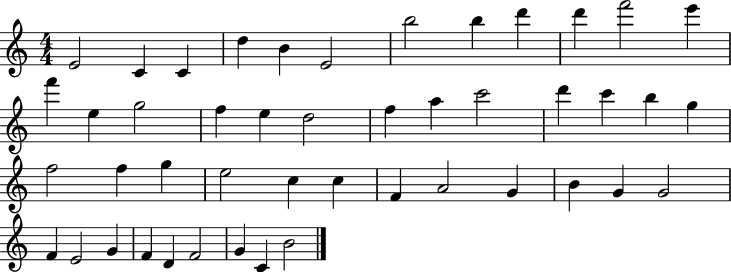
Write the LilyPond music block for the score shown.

{
  \clef treble
  \numericTimeSignature
  \time 4/4
  \key c \major
  e'2 c'4 c'4 | d''4 b'4 e'2 | b''2 b''4 d'''4 | d'''4 f'''2 e'''4 | \break f'''4 e''4 g''2 | f''4 e''4 d''2 | f''4 a''4 c'''2 | d'''4 c'''4 b''4 g''4 | \break f''2 f''4 g''4 | e''2 c''4 c''4 | f'4 a'2 g'4 | b'4 g'4 g'2 | \break f'4 e'2 g'4 | f'4 d'4 f'2 | g'4 c'4 b'2 | \bar "|."
}